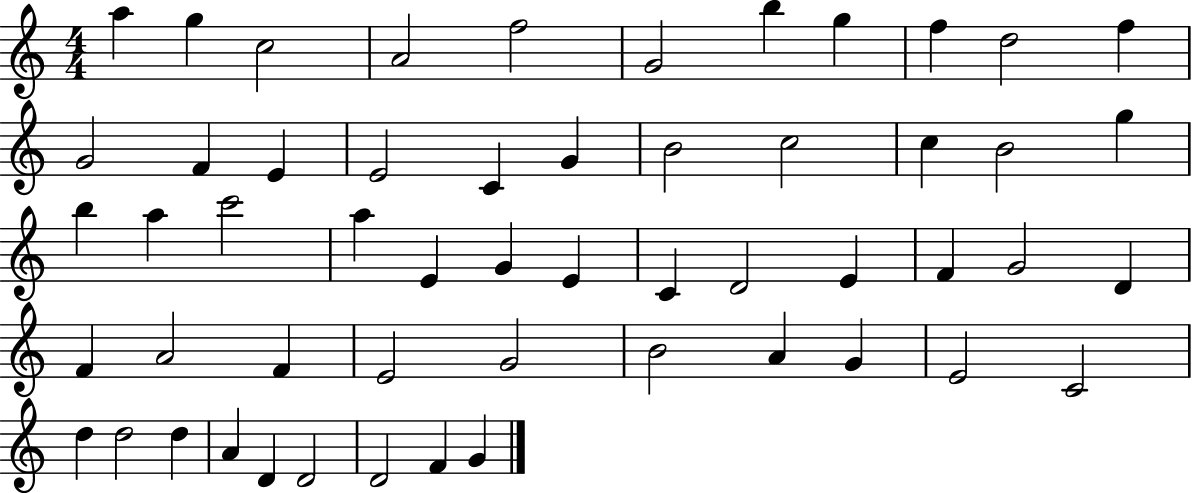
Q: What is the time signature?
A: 4/4